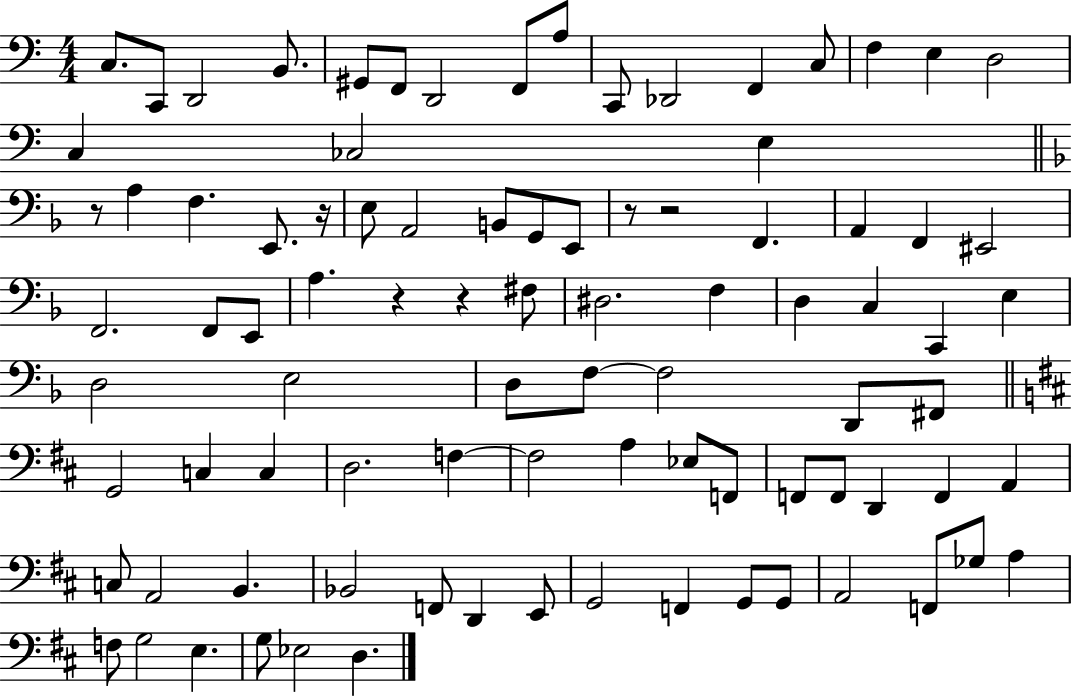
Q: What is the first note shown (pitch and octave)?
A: C3